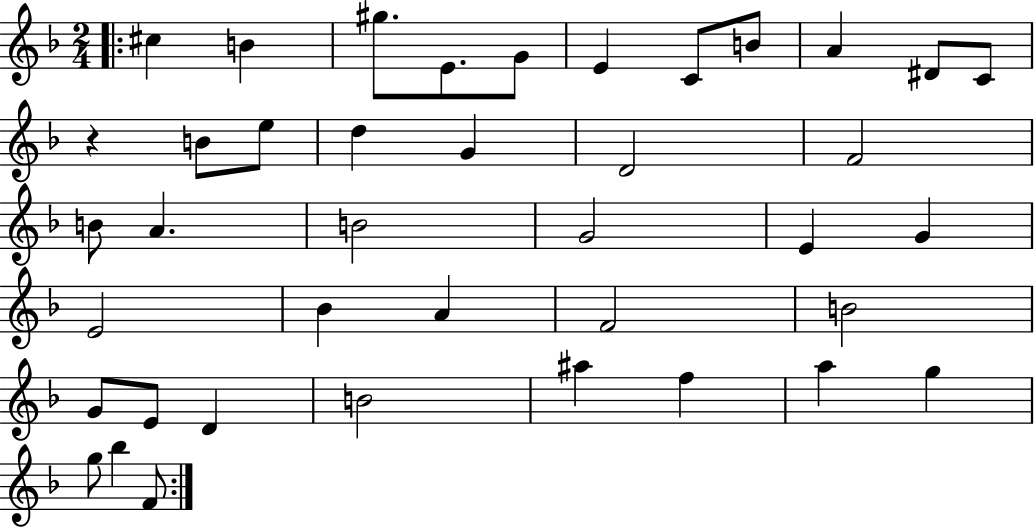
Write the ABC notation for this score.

X:1
T:
M:2/4
L:1/8
K:F
|: ^c2 =B2 | ^g3/2 E3/2 =G | E2 C =B | A2 ^D C |
z2 =B e | d2 G2 | D4 | F4 |
=B A3 | =B4 | G4 | E2 G2 |
E4 | B2 A2 | F4 | =B4 |
G E D2 | =B4 | ^a2 f2 | a2 g2 |
g b2 F :|